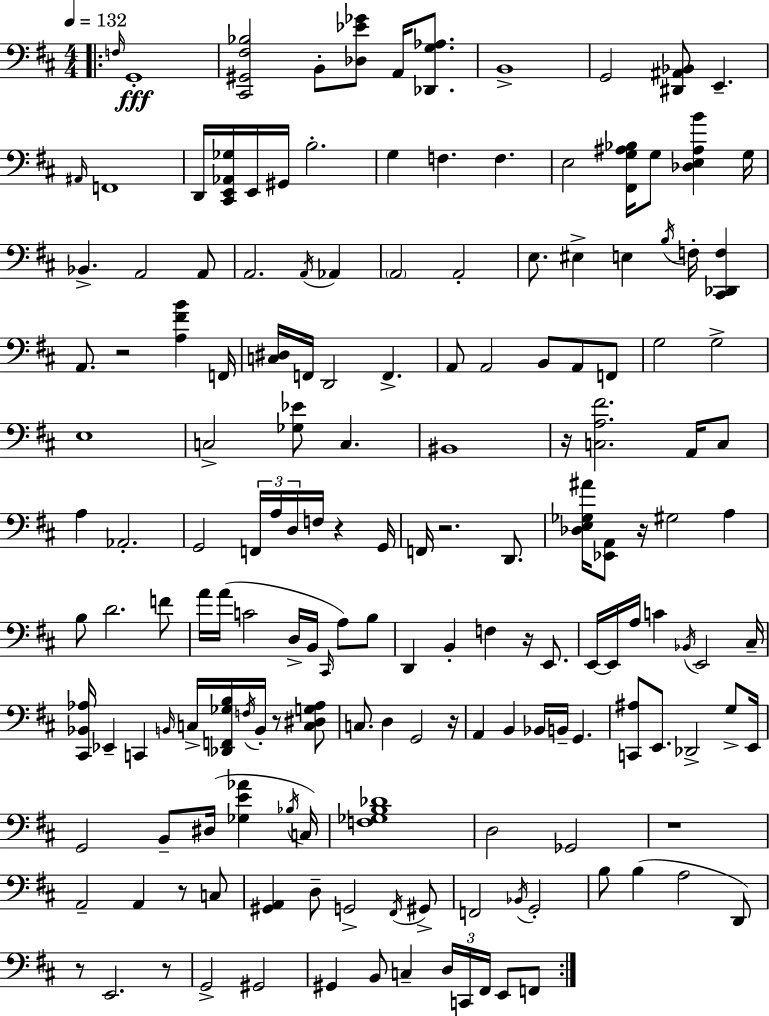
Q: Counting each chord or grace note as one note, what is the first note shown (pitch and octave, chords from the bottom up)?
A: F3